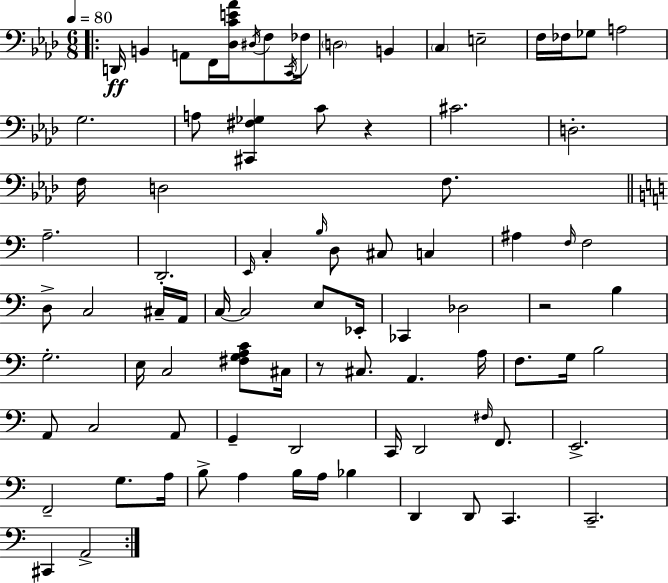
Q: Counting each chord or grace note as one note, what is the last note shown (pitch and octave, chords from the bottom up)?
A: A2